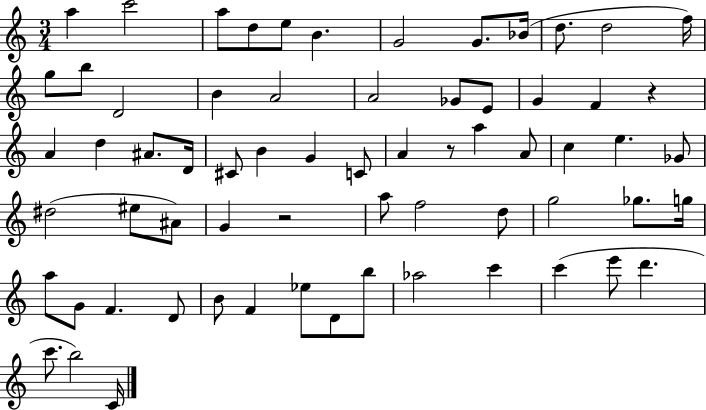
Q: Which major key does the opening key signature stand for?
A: C major